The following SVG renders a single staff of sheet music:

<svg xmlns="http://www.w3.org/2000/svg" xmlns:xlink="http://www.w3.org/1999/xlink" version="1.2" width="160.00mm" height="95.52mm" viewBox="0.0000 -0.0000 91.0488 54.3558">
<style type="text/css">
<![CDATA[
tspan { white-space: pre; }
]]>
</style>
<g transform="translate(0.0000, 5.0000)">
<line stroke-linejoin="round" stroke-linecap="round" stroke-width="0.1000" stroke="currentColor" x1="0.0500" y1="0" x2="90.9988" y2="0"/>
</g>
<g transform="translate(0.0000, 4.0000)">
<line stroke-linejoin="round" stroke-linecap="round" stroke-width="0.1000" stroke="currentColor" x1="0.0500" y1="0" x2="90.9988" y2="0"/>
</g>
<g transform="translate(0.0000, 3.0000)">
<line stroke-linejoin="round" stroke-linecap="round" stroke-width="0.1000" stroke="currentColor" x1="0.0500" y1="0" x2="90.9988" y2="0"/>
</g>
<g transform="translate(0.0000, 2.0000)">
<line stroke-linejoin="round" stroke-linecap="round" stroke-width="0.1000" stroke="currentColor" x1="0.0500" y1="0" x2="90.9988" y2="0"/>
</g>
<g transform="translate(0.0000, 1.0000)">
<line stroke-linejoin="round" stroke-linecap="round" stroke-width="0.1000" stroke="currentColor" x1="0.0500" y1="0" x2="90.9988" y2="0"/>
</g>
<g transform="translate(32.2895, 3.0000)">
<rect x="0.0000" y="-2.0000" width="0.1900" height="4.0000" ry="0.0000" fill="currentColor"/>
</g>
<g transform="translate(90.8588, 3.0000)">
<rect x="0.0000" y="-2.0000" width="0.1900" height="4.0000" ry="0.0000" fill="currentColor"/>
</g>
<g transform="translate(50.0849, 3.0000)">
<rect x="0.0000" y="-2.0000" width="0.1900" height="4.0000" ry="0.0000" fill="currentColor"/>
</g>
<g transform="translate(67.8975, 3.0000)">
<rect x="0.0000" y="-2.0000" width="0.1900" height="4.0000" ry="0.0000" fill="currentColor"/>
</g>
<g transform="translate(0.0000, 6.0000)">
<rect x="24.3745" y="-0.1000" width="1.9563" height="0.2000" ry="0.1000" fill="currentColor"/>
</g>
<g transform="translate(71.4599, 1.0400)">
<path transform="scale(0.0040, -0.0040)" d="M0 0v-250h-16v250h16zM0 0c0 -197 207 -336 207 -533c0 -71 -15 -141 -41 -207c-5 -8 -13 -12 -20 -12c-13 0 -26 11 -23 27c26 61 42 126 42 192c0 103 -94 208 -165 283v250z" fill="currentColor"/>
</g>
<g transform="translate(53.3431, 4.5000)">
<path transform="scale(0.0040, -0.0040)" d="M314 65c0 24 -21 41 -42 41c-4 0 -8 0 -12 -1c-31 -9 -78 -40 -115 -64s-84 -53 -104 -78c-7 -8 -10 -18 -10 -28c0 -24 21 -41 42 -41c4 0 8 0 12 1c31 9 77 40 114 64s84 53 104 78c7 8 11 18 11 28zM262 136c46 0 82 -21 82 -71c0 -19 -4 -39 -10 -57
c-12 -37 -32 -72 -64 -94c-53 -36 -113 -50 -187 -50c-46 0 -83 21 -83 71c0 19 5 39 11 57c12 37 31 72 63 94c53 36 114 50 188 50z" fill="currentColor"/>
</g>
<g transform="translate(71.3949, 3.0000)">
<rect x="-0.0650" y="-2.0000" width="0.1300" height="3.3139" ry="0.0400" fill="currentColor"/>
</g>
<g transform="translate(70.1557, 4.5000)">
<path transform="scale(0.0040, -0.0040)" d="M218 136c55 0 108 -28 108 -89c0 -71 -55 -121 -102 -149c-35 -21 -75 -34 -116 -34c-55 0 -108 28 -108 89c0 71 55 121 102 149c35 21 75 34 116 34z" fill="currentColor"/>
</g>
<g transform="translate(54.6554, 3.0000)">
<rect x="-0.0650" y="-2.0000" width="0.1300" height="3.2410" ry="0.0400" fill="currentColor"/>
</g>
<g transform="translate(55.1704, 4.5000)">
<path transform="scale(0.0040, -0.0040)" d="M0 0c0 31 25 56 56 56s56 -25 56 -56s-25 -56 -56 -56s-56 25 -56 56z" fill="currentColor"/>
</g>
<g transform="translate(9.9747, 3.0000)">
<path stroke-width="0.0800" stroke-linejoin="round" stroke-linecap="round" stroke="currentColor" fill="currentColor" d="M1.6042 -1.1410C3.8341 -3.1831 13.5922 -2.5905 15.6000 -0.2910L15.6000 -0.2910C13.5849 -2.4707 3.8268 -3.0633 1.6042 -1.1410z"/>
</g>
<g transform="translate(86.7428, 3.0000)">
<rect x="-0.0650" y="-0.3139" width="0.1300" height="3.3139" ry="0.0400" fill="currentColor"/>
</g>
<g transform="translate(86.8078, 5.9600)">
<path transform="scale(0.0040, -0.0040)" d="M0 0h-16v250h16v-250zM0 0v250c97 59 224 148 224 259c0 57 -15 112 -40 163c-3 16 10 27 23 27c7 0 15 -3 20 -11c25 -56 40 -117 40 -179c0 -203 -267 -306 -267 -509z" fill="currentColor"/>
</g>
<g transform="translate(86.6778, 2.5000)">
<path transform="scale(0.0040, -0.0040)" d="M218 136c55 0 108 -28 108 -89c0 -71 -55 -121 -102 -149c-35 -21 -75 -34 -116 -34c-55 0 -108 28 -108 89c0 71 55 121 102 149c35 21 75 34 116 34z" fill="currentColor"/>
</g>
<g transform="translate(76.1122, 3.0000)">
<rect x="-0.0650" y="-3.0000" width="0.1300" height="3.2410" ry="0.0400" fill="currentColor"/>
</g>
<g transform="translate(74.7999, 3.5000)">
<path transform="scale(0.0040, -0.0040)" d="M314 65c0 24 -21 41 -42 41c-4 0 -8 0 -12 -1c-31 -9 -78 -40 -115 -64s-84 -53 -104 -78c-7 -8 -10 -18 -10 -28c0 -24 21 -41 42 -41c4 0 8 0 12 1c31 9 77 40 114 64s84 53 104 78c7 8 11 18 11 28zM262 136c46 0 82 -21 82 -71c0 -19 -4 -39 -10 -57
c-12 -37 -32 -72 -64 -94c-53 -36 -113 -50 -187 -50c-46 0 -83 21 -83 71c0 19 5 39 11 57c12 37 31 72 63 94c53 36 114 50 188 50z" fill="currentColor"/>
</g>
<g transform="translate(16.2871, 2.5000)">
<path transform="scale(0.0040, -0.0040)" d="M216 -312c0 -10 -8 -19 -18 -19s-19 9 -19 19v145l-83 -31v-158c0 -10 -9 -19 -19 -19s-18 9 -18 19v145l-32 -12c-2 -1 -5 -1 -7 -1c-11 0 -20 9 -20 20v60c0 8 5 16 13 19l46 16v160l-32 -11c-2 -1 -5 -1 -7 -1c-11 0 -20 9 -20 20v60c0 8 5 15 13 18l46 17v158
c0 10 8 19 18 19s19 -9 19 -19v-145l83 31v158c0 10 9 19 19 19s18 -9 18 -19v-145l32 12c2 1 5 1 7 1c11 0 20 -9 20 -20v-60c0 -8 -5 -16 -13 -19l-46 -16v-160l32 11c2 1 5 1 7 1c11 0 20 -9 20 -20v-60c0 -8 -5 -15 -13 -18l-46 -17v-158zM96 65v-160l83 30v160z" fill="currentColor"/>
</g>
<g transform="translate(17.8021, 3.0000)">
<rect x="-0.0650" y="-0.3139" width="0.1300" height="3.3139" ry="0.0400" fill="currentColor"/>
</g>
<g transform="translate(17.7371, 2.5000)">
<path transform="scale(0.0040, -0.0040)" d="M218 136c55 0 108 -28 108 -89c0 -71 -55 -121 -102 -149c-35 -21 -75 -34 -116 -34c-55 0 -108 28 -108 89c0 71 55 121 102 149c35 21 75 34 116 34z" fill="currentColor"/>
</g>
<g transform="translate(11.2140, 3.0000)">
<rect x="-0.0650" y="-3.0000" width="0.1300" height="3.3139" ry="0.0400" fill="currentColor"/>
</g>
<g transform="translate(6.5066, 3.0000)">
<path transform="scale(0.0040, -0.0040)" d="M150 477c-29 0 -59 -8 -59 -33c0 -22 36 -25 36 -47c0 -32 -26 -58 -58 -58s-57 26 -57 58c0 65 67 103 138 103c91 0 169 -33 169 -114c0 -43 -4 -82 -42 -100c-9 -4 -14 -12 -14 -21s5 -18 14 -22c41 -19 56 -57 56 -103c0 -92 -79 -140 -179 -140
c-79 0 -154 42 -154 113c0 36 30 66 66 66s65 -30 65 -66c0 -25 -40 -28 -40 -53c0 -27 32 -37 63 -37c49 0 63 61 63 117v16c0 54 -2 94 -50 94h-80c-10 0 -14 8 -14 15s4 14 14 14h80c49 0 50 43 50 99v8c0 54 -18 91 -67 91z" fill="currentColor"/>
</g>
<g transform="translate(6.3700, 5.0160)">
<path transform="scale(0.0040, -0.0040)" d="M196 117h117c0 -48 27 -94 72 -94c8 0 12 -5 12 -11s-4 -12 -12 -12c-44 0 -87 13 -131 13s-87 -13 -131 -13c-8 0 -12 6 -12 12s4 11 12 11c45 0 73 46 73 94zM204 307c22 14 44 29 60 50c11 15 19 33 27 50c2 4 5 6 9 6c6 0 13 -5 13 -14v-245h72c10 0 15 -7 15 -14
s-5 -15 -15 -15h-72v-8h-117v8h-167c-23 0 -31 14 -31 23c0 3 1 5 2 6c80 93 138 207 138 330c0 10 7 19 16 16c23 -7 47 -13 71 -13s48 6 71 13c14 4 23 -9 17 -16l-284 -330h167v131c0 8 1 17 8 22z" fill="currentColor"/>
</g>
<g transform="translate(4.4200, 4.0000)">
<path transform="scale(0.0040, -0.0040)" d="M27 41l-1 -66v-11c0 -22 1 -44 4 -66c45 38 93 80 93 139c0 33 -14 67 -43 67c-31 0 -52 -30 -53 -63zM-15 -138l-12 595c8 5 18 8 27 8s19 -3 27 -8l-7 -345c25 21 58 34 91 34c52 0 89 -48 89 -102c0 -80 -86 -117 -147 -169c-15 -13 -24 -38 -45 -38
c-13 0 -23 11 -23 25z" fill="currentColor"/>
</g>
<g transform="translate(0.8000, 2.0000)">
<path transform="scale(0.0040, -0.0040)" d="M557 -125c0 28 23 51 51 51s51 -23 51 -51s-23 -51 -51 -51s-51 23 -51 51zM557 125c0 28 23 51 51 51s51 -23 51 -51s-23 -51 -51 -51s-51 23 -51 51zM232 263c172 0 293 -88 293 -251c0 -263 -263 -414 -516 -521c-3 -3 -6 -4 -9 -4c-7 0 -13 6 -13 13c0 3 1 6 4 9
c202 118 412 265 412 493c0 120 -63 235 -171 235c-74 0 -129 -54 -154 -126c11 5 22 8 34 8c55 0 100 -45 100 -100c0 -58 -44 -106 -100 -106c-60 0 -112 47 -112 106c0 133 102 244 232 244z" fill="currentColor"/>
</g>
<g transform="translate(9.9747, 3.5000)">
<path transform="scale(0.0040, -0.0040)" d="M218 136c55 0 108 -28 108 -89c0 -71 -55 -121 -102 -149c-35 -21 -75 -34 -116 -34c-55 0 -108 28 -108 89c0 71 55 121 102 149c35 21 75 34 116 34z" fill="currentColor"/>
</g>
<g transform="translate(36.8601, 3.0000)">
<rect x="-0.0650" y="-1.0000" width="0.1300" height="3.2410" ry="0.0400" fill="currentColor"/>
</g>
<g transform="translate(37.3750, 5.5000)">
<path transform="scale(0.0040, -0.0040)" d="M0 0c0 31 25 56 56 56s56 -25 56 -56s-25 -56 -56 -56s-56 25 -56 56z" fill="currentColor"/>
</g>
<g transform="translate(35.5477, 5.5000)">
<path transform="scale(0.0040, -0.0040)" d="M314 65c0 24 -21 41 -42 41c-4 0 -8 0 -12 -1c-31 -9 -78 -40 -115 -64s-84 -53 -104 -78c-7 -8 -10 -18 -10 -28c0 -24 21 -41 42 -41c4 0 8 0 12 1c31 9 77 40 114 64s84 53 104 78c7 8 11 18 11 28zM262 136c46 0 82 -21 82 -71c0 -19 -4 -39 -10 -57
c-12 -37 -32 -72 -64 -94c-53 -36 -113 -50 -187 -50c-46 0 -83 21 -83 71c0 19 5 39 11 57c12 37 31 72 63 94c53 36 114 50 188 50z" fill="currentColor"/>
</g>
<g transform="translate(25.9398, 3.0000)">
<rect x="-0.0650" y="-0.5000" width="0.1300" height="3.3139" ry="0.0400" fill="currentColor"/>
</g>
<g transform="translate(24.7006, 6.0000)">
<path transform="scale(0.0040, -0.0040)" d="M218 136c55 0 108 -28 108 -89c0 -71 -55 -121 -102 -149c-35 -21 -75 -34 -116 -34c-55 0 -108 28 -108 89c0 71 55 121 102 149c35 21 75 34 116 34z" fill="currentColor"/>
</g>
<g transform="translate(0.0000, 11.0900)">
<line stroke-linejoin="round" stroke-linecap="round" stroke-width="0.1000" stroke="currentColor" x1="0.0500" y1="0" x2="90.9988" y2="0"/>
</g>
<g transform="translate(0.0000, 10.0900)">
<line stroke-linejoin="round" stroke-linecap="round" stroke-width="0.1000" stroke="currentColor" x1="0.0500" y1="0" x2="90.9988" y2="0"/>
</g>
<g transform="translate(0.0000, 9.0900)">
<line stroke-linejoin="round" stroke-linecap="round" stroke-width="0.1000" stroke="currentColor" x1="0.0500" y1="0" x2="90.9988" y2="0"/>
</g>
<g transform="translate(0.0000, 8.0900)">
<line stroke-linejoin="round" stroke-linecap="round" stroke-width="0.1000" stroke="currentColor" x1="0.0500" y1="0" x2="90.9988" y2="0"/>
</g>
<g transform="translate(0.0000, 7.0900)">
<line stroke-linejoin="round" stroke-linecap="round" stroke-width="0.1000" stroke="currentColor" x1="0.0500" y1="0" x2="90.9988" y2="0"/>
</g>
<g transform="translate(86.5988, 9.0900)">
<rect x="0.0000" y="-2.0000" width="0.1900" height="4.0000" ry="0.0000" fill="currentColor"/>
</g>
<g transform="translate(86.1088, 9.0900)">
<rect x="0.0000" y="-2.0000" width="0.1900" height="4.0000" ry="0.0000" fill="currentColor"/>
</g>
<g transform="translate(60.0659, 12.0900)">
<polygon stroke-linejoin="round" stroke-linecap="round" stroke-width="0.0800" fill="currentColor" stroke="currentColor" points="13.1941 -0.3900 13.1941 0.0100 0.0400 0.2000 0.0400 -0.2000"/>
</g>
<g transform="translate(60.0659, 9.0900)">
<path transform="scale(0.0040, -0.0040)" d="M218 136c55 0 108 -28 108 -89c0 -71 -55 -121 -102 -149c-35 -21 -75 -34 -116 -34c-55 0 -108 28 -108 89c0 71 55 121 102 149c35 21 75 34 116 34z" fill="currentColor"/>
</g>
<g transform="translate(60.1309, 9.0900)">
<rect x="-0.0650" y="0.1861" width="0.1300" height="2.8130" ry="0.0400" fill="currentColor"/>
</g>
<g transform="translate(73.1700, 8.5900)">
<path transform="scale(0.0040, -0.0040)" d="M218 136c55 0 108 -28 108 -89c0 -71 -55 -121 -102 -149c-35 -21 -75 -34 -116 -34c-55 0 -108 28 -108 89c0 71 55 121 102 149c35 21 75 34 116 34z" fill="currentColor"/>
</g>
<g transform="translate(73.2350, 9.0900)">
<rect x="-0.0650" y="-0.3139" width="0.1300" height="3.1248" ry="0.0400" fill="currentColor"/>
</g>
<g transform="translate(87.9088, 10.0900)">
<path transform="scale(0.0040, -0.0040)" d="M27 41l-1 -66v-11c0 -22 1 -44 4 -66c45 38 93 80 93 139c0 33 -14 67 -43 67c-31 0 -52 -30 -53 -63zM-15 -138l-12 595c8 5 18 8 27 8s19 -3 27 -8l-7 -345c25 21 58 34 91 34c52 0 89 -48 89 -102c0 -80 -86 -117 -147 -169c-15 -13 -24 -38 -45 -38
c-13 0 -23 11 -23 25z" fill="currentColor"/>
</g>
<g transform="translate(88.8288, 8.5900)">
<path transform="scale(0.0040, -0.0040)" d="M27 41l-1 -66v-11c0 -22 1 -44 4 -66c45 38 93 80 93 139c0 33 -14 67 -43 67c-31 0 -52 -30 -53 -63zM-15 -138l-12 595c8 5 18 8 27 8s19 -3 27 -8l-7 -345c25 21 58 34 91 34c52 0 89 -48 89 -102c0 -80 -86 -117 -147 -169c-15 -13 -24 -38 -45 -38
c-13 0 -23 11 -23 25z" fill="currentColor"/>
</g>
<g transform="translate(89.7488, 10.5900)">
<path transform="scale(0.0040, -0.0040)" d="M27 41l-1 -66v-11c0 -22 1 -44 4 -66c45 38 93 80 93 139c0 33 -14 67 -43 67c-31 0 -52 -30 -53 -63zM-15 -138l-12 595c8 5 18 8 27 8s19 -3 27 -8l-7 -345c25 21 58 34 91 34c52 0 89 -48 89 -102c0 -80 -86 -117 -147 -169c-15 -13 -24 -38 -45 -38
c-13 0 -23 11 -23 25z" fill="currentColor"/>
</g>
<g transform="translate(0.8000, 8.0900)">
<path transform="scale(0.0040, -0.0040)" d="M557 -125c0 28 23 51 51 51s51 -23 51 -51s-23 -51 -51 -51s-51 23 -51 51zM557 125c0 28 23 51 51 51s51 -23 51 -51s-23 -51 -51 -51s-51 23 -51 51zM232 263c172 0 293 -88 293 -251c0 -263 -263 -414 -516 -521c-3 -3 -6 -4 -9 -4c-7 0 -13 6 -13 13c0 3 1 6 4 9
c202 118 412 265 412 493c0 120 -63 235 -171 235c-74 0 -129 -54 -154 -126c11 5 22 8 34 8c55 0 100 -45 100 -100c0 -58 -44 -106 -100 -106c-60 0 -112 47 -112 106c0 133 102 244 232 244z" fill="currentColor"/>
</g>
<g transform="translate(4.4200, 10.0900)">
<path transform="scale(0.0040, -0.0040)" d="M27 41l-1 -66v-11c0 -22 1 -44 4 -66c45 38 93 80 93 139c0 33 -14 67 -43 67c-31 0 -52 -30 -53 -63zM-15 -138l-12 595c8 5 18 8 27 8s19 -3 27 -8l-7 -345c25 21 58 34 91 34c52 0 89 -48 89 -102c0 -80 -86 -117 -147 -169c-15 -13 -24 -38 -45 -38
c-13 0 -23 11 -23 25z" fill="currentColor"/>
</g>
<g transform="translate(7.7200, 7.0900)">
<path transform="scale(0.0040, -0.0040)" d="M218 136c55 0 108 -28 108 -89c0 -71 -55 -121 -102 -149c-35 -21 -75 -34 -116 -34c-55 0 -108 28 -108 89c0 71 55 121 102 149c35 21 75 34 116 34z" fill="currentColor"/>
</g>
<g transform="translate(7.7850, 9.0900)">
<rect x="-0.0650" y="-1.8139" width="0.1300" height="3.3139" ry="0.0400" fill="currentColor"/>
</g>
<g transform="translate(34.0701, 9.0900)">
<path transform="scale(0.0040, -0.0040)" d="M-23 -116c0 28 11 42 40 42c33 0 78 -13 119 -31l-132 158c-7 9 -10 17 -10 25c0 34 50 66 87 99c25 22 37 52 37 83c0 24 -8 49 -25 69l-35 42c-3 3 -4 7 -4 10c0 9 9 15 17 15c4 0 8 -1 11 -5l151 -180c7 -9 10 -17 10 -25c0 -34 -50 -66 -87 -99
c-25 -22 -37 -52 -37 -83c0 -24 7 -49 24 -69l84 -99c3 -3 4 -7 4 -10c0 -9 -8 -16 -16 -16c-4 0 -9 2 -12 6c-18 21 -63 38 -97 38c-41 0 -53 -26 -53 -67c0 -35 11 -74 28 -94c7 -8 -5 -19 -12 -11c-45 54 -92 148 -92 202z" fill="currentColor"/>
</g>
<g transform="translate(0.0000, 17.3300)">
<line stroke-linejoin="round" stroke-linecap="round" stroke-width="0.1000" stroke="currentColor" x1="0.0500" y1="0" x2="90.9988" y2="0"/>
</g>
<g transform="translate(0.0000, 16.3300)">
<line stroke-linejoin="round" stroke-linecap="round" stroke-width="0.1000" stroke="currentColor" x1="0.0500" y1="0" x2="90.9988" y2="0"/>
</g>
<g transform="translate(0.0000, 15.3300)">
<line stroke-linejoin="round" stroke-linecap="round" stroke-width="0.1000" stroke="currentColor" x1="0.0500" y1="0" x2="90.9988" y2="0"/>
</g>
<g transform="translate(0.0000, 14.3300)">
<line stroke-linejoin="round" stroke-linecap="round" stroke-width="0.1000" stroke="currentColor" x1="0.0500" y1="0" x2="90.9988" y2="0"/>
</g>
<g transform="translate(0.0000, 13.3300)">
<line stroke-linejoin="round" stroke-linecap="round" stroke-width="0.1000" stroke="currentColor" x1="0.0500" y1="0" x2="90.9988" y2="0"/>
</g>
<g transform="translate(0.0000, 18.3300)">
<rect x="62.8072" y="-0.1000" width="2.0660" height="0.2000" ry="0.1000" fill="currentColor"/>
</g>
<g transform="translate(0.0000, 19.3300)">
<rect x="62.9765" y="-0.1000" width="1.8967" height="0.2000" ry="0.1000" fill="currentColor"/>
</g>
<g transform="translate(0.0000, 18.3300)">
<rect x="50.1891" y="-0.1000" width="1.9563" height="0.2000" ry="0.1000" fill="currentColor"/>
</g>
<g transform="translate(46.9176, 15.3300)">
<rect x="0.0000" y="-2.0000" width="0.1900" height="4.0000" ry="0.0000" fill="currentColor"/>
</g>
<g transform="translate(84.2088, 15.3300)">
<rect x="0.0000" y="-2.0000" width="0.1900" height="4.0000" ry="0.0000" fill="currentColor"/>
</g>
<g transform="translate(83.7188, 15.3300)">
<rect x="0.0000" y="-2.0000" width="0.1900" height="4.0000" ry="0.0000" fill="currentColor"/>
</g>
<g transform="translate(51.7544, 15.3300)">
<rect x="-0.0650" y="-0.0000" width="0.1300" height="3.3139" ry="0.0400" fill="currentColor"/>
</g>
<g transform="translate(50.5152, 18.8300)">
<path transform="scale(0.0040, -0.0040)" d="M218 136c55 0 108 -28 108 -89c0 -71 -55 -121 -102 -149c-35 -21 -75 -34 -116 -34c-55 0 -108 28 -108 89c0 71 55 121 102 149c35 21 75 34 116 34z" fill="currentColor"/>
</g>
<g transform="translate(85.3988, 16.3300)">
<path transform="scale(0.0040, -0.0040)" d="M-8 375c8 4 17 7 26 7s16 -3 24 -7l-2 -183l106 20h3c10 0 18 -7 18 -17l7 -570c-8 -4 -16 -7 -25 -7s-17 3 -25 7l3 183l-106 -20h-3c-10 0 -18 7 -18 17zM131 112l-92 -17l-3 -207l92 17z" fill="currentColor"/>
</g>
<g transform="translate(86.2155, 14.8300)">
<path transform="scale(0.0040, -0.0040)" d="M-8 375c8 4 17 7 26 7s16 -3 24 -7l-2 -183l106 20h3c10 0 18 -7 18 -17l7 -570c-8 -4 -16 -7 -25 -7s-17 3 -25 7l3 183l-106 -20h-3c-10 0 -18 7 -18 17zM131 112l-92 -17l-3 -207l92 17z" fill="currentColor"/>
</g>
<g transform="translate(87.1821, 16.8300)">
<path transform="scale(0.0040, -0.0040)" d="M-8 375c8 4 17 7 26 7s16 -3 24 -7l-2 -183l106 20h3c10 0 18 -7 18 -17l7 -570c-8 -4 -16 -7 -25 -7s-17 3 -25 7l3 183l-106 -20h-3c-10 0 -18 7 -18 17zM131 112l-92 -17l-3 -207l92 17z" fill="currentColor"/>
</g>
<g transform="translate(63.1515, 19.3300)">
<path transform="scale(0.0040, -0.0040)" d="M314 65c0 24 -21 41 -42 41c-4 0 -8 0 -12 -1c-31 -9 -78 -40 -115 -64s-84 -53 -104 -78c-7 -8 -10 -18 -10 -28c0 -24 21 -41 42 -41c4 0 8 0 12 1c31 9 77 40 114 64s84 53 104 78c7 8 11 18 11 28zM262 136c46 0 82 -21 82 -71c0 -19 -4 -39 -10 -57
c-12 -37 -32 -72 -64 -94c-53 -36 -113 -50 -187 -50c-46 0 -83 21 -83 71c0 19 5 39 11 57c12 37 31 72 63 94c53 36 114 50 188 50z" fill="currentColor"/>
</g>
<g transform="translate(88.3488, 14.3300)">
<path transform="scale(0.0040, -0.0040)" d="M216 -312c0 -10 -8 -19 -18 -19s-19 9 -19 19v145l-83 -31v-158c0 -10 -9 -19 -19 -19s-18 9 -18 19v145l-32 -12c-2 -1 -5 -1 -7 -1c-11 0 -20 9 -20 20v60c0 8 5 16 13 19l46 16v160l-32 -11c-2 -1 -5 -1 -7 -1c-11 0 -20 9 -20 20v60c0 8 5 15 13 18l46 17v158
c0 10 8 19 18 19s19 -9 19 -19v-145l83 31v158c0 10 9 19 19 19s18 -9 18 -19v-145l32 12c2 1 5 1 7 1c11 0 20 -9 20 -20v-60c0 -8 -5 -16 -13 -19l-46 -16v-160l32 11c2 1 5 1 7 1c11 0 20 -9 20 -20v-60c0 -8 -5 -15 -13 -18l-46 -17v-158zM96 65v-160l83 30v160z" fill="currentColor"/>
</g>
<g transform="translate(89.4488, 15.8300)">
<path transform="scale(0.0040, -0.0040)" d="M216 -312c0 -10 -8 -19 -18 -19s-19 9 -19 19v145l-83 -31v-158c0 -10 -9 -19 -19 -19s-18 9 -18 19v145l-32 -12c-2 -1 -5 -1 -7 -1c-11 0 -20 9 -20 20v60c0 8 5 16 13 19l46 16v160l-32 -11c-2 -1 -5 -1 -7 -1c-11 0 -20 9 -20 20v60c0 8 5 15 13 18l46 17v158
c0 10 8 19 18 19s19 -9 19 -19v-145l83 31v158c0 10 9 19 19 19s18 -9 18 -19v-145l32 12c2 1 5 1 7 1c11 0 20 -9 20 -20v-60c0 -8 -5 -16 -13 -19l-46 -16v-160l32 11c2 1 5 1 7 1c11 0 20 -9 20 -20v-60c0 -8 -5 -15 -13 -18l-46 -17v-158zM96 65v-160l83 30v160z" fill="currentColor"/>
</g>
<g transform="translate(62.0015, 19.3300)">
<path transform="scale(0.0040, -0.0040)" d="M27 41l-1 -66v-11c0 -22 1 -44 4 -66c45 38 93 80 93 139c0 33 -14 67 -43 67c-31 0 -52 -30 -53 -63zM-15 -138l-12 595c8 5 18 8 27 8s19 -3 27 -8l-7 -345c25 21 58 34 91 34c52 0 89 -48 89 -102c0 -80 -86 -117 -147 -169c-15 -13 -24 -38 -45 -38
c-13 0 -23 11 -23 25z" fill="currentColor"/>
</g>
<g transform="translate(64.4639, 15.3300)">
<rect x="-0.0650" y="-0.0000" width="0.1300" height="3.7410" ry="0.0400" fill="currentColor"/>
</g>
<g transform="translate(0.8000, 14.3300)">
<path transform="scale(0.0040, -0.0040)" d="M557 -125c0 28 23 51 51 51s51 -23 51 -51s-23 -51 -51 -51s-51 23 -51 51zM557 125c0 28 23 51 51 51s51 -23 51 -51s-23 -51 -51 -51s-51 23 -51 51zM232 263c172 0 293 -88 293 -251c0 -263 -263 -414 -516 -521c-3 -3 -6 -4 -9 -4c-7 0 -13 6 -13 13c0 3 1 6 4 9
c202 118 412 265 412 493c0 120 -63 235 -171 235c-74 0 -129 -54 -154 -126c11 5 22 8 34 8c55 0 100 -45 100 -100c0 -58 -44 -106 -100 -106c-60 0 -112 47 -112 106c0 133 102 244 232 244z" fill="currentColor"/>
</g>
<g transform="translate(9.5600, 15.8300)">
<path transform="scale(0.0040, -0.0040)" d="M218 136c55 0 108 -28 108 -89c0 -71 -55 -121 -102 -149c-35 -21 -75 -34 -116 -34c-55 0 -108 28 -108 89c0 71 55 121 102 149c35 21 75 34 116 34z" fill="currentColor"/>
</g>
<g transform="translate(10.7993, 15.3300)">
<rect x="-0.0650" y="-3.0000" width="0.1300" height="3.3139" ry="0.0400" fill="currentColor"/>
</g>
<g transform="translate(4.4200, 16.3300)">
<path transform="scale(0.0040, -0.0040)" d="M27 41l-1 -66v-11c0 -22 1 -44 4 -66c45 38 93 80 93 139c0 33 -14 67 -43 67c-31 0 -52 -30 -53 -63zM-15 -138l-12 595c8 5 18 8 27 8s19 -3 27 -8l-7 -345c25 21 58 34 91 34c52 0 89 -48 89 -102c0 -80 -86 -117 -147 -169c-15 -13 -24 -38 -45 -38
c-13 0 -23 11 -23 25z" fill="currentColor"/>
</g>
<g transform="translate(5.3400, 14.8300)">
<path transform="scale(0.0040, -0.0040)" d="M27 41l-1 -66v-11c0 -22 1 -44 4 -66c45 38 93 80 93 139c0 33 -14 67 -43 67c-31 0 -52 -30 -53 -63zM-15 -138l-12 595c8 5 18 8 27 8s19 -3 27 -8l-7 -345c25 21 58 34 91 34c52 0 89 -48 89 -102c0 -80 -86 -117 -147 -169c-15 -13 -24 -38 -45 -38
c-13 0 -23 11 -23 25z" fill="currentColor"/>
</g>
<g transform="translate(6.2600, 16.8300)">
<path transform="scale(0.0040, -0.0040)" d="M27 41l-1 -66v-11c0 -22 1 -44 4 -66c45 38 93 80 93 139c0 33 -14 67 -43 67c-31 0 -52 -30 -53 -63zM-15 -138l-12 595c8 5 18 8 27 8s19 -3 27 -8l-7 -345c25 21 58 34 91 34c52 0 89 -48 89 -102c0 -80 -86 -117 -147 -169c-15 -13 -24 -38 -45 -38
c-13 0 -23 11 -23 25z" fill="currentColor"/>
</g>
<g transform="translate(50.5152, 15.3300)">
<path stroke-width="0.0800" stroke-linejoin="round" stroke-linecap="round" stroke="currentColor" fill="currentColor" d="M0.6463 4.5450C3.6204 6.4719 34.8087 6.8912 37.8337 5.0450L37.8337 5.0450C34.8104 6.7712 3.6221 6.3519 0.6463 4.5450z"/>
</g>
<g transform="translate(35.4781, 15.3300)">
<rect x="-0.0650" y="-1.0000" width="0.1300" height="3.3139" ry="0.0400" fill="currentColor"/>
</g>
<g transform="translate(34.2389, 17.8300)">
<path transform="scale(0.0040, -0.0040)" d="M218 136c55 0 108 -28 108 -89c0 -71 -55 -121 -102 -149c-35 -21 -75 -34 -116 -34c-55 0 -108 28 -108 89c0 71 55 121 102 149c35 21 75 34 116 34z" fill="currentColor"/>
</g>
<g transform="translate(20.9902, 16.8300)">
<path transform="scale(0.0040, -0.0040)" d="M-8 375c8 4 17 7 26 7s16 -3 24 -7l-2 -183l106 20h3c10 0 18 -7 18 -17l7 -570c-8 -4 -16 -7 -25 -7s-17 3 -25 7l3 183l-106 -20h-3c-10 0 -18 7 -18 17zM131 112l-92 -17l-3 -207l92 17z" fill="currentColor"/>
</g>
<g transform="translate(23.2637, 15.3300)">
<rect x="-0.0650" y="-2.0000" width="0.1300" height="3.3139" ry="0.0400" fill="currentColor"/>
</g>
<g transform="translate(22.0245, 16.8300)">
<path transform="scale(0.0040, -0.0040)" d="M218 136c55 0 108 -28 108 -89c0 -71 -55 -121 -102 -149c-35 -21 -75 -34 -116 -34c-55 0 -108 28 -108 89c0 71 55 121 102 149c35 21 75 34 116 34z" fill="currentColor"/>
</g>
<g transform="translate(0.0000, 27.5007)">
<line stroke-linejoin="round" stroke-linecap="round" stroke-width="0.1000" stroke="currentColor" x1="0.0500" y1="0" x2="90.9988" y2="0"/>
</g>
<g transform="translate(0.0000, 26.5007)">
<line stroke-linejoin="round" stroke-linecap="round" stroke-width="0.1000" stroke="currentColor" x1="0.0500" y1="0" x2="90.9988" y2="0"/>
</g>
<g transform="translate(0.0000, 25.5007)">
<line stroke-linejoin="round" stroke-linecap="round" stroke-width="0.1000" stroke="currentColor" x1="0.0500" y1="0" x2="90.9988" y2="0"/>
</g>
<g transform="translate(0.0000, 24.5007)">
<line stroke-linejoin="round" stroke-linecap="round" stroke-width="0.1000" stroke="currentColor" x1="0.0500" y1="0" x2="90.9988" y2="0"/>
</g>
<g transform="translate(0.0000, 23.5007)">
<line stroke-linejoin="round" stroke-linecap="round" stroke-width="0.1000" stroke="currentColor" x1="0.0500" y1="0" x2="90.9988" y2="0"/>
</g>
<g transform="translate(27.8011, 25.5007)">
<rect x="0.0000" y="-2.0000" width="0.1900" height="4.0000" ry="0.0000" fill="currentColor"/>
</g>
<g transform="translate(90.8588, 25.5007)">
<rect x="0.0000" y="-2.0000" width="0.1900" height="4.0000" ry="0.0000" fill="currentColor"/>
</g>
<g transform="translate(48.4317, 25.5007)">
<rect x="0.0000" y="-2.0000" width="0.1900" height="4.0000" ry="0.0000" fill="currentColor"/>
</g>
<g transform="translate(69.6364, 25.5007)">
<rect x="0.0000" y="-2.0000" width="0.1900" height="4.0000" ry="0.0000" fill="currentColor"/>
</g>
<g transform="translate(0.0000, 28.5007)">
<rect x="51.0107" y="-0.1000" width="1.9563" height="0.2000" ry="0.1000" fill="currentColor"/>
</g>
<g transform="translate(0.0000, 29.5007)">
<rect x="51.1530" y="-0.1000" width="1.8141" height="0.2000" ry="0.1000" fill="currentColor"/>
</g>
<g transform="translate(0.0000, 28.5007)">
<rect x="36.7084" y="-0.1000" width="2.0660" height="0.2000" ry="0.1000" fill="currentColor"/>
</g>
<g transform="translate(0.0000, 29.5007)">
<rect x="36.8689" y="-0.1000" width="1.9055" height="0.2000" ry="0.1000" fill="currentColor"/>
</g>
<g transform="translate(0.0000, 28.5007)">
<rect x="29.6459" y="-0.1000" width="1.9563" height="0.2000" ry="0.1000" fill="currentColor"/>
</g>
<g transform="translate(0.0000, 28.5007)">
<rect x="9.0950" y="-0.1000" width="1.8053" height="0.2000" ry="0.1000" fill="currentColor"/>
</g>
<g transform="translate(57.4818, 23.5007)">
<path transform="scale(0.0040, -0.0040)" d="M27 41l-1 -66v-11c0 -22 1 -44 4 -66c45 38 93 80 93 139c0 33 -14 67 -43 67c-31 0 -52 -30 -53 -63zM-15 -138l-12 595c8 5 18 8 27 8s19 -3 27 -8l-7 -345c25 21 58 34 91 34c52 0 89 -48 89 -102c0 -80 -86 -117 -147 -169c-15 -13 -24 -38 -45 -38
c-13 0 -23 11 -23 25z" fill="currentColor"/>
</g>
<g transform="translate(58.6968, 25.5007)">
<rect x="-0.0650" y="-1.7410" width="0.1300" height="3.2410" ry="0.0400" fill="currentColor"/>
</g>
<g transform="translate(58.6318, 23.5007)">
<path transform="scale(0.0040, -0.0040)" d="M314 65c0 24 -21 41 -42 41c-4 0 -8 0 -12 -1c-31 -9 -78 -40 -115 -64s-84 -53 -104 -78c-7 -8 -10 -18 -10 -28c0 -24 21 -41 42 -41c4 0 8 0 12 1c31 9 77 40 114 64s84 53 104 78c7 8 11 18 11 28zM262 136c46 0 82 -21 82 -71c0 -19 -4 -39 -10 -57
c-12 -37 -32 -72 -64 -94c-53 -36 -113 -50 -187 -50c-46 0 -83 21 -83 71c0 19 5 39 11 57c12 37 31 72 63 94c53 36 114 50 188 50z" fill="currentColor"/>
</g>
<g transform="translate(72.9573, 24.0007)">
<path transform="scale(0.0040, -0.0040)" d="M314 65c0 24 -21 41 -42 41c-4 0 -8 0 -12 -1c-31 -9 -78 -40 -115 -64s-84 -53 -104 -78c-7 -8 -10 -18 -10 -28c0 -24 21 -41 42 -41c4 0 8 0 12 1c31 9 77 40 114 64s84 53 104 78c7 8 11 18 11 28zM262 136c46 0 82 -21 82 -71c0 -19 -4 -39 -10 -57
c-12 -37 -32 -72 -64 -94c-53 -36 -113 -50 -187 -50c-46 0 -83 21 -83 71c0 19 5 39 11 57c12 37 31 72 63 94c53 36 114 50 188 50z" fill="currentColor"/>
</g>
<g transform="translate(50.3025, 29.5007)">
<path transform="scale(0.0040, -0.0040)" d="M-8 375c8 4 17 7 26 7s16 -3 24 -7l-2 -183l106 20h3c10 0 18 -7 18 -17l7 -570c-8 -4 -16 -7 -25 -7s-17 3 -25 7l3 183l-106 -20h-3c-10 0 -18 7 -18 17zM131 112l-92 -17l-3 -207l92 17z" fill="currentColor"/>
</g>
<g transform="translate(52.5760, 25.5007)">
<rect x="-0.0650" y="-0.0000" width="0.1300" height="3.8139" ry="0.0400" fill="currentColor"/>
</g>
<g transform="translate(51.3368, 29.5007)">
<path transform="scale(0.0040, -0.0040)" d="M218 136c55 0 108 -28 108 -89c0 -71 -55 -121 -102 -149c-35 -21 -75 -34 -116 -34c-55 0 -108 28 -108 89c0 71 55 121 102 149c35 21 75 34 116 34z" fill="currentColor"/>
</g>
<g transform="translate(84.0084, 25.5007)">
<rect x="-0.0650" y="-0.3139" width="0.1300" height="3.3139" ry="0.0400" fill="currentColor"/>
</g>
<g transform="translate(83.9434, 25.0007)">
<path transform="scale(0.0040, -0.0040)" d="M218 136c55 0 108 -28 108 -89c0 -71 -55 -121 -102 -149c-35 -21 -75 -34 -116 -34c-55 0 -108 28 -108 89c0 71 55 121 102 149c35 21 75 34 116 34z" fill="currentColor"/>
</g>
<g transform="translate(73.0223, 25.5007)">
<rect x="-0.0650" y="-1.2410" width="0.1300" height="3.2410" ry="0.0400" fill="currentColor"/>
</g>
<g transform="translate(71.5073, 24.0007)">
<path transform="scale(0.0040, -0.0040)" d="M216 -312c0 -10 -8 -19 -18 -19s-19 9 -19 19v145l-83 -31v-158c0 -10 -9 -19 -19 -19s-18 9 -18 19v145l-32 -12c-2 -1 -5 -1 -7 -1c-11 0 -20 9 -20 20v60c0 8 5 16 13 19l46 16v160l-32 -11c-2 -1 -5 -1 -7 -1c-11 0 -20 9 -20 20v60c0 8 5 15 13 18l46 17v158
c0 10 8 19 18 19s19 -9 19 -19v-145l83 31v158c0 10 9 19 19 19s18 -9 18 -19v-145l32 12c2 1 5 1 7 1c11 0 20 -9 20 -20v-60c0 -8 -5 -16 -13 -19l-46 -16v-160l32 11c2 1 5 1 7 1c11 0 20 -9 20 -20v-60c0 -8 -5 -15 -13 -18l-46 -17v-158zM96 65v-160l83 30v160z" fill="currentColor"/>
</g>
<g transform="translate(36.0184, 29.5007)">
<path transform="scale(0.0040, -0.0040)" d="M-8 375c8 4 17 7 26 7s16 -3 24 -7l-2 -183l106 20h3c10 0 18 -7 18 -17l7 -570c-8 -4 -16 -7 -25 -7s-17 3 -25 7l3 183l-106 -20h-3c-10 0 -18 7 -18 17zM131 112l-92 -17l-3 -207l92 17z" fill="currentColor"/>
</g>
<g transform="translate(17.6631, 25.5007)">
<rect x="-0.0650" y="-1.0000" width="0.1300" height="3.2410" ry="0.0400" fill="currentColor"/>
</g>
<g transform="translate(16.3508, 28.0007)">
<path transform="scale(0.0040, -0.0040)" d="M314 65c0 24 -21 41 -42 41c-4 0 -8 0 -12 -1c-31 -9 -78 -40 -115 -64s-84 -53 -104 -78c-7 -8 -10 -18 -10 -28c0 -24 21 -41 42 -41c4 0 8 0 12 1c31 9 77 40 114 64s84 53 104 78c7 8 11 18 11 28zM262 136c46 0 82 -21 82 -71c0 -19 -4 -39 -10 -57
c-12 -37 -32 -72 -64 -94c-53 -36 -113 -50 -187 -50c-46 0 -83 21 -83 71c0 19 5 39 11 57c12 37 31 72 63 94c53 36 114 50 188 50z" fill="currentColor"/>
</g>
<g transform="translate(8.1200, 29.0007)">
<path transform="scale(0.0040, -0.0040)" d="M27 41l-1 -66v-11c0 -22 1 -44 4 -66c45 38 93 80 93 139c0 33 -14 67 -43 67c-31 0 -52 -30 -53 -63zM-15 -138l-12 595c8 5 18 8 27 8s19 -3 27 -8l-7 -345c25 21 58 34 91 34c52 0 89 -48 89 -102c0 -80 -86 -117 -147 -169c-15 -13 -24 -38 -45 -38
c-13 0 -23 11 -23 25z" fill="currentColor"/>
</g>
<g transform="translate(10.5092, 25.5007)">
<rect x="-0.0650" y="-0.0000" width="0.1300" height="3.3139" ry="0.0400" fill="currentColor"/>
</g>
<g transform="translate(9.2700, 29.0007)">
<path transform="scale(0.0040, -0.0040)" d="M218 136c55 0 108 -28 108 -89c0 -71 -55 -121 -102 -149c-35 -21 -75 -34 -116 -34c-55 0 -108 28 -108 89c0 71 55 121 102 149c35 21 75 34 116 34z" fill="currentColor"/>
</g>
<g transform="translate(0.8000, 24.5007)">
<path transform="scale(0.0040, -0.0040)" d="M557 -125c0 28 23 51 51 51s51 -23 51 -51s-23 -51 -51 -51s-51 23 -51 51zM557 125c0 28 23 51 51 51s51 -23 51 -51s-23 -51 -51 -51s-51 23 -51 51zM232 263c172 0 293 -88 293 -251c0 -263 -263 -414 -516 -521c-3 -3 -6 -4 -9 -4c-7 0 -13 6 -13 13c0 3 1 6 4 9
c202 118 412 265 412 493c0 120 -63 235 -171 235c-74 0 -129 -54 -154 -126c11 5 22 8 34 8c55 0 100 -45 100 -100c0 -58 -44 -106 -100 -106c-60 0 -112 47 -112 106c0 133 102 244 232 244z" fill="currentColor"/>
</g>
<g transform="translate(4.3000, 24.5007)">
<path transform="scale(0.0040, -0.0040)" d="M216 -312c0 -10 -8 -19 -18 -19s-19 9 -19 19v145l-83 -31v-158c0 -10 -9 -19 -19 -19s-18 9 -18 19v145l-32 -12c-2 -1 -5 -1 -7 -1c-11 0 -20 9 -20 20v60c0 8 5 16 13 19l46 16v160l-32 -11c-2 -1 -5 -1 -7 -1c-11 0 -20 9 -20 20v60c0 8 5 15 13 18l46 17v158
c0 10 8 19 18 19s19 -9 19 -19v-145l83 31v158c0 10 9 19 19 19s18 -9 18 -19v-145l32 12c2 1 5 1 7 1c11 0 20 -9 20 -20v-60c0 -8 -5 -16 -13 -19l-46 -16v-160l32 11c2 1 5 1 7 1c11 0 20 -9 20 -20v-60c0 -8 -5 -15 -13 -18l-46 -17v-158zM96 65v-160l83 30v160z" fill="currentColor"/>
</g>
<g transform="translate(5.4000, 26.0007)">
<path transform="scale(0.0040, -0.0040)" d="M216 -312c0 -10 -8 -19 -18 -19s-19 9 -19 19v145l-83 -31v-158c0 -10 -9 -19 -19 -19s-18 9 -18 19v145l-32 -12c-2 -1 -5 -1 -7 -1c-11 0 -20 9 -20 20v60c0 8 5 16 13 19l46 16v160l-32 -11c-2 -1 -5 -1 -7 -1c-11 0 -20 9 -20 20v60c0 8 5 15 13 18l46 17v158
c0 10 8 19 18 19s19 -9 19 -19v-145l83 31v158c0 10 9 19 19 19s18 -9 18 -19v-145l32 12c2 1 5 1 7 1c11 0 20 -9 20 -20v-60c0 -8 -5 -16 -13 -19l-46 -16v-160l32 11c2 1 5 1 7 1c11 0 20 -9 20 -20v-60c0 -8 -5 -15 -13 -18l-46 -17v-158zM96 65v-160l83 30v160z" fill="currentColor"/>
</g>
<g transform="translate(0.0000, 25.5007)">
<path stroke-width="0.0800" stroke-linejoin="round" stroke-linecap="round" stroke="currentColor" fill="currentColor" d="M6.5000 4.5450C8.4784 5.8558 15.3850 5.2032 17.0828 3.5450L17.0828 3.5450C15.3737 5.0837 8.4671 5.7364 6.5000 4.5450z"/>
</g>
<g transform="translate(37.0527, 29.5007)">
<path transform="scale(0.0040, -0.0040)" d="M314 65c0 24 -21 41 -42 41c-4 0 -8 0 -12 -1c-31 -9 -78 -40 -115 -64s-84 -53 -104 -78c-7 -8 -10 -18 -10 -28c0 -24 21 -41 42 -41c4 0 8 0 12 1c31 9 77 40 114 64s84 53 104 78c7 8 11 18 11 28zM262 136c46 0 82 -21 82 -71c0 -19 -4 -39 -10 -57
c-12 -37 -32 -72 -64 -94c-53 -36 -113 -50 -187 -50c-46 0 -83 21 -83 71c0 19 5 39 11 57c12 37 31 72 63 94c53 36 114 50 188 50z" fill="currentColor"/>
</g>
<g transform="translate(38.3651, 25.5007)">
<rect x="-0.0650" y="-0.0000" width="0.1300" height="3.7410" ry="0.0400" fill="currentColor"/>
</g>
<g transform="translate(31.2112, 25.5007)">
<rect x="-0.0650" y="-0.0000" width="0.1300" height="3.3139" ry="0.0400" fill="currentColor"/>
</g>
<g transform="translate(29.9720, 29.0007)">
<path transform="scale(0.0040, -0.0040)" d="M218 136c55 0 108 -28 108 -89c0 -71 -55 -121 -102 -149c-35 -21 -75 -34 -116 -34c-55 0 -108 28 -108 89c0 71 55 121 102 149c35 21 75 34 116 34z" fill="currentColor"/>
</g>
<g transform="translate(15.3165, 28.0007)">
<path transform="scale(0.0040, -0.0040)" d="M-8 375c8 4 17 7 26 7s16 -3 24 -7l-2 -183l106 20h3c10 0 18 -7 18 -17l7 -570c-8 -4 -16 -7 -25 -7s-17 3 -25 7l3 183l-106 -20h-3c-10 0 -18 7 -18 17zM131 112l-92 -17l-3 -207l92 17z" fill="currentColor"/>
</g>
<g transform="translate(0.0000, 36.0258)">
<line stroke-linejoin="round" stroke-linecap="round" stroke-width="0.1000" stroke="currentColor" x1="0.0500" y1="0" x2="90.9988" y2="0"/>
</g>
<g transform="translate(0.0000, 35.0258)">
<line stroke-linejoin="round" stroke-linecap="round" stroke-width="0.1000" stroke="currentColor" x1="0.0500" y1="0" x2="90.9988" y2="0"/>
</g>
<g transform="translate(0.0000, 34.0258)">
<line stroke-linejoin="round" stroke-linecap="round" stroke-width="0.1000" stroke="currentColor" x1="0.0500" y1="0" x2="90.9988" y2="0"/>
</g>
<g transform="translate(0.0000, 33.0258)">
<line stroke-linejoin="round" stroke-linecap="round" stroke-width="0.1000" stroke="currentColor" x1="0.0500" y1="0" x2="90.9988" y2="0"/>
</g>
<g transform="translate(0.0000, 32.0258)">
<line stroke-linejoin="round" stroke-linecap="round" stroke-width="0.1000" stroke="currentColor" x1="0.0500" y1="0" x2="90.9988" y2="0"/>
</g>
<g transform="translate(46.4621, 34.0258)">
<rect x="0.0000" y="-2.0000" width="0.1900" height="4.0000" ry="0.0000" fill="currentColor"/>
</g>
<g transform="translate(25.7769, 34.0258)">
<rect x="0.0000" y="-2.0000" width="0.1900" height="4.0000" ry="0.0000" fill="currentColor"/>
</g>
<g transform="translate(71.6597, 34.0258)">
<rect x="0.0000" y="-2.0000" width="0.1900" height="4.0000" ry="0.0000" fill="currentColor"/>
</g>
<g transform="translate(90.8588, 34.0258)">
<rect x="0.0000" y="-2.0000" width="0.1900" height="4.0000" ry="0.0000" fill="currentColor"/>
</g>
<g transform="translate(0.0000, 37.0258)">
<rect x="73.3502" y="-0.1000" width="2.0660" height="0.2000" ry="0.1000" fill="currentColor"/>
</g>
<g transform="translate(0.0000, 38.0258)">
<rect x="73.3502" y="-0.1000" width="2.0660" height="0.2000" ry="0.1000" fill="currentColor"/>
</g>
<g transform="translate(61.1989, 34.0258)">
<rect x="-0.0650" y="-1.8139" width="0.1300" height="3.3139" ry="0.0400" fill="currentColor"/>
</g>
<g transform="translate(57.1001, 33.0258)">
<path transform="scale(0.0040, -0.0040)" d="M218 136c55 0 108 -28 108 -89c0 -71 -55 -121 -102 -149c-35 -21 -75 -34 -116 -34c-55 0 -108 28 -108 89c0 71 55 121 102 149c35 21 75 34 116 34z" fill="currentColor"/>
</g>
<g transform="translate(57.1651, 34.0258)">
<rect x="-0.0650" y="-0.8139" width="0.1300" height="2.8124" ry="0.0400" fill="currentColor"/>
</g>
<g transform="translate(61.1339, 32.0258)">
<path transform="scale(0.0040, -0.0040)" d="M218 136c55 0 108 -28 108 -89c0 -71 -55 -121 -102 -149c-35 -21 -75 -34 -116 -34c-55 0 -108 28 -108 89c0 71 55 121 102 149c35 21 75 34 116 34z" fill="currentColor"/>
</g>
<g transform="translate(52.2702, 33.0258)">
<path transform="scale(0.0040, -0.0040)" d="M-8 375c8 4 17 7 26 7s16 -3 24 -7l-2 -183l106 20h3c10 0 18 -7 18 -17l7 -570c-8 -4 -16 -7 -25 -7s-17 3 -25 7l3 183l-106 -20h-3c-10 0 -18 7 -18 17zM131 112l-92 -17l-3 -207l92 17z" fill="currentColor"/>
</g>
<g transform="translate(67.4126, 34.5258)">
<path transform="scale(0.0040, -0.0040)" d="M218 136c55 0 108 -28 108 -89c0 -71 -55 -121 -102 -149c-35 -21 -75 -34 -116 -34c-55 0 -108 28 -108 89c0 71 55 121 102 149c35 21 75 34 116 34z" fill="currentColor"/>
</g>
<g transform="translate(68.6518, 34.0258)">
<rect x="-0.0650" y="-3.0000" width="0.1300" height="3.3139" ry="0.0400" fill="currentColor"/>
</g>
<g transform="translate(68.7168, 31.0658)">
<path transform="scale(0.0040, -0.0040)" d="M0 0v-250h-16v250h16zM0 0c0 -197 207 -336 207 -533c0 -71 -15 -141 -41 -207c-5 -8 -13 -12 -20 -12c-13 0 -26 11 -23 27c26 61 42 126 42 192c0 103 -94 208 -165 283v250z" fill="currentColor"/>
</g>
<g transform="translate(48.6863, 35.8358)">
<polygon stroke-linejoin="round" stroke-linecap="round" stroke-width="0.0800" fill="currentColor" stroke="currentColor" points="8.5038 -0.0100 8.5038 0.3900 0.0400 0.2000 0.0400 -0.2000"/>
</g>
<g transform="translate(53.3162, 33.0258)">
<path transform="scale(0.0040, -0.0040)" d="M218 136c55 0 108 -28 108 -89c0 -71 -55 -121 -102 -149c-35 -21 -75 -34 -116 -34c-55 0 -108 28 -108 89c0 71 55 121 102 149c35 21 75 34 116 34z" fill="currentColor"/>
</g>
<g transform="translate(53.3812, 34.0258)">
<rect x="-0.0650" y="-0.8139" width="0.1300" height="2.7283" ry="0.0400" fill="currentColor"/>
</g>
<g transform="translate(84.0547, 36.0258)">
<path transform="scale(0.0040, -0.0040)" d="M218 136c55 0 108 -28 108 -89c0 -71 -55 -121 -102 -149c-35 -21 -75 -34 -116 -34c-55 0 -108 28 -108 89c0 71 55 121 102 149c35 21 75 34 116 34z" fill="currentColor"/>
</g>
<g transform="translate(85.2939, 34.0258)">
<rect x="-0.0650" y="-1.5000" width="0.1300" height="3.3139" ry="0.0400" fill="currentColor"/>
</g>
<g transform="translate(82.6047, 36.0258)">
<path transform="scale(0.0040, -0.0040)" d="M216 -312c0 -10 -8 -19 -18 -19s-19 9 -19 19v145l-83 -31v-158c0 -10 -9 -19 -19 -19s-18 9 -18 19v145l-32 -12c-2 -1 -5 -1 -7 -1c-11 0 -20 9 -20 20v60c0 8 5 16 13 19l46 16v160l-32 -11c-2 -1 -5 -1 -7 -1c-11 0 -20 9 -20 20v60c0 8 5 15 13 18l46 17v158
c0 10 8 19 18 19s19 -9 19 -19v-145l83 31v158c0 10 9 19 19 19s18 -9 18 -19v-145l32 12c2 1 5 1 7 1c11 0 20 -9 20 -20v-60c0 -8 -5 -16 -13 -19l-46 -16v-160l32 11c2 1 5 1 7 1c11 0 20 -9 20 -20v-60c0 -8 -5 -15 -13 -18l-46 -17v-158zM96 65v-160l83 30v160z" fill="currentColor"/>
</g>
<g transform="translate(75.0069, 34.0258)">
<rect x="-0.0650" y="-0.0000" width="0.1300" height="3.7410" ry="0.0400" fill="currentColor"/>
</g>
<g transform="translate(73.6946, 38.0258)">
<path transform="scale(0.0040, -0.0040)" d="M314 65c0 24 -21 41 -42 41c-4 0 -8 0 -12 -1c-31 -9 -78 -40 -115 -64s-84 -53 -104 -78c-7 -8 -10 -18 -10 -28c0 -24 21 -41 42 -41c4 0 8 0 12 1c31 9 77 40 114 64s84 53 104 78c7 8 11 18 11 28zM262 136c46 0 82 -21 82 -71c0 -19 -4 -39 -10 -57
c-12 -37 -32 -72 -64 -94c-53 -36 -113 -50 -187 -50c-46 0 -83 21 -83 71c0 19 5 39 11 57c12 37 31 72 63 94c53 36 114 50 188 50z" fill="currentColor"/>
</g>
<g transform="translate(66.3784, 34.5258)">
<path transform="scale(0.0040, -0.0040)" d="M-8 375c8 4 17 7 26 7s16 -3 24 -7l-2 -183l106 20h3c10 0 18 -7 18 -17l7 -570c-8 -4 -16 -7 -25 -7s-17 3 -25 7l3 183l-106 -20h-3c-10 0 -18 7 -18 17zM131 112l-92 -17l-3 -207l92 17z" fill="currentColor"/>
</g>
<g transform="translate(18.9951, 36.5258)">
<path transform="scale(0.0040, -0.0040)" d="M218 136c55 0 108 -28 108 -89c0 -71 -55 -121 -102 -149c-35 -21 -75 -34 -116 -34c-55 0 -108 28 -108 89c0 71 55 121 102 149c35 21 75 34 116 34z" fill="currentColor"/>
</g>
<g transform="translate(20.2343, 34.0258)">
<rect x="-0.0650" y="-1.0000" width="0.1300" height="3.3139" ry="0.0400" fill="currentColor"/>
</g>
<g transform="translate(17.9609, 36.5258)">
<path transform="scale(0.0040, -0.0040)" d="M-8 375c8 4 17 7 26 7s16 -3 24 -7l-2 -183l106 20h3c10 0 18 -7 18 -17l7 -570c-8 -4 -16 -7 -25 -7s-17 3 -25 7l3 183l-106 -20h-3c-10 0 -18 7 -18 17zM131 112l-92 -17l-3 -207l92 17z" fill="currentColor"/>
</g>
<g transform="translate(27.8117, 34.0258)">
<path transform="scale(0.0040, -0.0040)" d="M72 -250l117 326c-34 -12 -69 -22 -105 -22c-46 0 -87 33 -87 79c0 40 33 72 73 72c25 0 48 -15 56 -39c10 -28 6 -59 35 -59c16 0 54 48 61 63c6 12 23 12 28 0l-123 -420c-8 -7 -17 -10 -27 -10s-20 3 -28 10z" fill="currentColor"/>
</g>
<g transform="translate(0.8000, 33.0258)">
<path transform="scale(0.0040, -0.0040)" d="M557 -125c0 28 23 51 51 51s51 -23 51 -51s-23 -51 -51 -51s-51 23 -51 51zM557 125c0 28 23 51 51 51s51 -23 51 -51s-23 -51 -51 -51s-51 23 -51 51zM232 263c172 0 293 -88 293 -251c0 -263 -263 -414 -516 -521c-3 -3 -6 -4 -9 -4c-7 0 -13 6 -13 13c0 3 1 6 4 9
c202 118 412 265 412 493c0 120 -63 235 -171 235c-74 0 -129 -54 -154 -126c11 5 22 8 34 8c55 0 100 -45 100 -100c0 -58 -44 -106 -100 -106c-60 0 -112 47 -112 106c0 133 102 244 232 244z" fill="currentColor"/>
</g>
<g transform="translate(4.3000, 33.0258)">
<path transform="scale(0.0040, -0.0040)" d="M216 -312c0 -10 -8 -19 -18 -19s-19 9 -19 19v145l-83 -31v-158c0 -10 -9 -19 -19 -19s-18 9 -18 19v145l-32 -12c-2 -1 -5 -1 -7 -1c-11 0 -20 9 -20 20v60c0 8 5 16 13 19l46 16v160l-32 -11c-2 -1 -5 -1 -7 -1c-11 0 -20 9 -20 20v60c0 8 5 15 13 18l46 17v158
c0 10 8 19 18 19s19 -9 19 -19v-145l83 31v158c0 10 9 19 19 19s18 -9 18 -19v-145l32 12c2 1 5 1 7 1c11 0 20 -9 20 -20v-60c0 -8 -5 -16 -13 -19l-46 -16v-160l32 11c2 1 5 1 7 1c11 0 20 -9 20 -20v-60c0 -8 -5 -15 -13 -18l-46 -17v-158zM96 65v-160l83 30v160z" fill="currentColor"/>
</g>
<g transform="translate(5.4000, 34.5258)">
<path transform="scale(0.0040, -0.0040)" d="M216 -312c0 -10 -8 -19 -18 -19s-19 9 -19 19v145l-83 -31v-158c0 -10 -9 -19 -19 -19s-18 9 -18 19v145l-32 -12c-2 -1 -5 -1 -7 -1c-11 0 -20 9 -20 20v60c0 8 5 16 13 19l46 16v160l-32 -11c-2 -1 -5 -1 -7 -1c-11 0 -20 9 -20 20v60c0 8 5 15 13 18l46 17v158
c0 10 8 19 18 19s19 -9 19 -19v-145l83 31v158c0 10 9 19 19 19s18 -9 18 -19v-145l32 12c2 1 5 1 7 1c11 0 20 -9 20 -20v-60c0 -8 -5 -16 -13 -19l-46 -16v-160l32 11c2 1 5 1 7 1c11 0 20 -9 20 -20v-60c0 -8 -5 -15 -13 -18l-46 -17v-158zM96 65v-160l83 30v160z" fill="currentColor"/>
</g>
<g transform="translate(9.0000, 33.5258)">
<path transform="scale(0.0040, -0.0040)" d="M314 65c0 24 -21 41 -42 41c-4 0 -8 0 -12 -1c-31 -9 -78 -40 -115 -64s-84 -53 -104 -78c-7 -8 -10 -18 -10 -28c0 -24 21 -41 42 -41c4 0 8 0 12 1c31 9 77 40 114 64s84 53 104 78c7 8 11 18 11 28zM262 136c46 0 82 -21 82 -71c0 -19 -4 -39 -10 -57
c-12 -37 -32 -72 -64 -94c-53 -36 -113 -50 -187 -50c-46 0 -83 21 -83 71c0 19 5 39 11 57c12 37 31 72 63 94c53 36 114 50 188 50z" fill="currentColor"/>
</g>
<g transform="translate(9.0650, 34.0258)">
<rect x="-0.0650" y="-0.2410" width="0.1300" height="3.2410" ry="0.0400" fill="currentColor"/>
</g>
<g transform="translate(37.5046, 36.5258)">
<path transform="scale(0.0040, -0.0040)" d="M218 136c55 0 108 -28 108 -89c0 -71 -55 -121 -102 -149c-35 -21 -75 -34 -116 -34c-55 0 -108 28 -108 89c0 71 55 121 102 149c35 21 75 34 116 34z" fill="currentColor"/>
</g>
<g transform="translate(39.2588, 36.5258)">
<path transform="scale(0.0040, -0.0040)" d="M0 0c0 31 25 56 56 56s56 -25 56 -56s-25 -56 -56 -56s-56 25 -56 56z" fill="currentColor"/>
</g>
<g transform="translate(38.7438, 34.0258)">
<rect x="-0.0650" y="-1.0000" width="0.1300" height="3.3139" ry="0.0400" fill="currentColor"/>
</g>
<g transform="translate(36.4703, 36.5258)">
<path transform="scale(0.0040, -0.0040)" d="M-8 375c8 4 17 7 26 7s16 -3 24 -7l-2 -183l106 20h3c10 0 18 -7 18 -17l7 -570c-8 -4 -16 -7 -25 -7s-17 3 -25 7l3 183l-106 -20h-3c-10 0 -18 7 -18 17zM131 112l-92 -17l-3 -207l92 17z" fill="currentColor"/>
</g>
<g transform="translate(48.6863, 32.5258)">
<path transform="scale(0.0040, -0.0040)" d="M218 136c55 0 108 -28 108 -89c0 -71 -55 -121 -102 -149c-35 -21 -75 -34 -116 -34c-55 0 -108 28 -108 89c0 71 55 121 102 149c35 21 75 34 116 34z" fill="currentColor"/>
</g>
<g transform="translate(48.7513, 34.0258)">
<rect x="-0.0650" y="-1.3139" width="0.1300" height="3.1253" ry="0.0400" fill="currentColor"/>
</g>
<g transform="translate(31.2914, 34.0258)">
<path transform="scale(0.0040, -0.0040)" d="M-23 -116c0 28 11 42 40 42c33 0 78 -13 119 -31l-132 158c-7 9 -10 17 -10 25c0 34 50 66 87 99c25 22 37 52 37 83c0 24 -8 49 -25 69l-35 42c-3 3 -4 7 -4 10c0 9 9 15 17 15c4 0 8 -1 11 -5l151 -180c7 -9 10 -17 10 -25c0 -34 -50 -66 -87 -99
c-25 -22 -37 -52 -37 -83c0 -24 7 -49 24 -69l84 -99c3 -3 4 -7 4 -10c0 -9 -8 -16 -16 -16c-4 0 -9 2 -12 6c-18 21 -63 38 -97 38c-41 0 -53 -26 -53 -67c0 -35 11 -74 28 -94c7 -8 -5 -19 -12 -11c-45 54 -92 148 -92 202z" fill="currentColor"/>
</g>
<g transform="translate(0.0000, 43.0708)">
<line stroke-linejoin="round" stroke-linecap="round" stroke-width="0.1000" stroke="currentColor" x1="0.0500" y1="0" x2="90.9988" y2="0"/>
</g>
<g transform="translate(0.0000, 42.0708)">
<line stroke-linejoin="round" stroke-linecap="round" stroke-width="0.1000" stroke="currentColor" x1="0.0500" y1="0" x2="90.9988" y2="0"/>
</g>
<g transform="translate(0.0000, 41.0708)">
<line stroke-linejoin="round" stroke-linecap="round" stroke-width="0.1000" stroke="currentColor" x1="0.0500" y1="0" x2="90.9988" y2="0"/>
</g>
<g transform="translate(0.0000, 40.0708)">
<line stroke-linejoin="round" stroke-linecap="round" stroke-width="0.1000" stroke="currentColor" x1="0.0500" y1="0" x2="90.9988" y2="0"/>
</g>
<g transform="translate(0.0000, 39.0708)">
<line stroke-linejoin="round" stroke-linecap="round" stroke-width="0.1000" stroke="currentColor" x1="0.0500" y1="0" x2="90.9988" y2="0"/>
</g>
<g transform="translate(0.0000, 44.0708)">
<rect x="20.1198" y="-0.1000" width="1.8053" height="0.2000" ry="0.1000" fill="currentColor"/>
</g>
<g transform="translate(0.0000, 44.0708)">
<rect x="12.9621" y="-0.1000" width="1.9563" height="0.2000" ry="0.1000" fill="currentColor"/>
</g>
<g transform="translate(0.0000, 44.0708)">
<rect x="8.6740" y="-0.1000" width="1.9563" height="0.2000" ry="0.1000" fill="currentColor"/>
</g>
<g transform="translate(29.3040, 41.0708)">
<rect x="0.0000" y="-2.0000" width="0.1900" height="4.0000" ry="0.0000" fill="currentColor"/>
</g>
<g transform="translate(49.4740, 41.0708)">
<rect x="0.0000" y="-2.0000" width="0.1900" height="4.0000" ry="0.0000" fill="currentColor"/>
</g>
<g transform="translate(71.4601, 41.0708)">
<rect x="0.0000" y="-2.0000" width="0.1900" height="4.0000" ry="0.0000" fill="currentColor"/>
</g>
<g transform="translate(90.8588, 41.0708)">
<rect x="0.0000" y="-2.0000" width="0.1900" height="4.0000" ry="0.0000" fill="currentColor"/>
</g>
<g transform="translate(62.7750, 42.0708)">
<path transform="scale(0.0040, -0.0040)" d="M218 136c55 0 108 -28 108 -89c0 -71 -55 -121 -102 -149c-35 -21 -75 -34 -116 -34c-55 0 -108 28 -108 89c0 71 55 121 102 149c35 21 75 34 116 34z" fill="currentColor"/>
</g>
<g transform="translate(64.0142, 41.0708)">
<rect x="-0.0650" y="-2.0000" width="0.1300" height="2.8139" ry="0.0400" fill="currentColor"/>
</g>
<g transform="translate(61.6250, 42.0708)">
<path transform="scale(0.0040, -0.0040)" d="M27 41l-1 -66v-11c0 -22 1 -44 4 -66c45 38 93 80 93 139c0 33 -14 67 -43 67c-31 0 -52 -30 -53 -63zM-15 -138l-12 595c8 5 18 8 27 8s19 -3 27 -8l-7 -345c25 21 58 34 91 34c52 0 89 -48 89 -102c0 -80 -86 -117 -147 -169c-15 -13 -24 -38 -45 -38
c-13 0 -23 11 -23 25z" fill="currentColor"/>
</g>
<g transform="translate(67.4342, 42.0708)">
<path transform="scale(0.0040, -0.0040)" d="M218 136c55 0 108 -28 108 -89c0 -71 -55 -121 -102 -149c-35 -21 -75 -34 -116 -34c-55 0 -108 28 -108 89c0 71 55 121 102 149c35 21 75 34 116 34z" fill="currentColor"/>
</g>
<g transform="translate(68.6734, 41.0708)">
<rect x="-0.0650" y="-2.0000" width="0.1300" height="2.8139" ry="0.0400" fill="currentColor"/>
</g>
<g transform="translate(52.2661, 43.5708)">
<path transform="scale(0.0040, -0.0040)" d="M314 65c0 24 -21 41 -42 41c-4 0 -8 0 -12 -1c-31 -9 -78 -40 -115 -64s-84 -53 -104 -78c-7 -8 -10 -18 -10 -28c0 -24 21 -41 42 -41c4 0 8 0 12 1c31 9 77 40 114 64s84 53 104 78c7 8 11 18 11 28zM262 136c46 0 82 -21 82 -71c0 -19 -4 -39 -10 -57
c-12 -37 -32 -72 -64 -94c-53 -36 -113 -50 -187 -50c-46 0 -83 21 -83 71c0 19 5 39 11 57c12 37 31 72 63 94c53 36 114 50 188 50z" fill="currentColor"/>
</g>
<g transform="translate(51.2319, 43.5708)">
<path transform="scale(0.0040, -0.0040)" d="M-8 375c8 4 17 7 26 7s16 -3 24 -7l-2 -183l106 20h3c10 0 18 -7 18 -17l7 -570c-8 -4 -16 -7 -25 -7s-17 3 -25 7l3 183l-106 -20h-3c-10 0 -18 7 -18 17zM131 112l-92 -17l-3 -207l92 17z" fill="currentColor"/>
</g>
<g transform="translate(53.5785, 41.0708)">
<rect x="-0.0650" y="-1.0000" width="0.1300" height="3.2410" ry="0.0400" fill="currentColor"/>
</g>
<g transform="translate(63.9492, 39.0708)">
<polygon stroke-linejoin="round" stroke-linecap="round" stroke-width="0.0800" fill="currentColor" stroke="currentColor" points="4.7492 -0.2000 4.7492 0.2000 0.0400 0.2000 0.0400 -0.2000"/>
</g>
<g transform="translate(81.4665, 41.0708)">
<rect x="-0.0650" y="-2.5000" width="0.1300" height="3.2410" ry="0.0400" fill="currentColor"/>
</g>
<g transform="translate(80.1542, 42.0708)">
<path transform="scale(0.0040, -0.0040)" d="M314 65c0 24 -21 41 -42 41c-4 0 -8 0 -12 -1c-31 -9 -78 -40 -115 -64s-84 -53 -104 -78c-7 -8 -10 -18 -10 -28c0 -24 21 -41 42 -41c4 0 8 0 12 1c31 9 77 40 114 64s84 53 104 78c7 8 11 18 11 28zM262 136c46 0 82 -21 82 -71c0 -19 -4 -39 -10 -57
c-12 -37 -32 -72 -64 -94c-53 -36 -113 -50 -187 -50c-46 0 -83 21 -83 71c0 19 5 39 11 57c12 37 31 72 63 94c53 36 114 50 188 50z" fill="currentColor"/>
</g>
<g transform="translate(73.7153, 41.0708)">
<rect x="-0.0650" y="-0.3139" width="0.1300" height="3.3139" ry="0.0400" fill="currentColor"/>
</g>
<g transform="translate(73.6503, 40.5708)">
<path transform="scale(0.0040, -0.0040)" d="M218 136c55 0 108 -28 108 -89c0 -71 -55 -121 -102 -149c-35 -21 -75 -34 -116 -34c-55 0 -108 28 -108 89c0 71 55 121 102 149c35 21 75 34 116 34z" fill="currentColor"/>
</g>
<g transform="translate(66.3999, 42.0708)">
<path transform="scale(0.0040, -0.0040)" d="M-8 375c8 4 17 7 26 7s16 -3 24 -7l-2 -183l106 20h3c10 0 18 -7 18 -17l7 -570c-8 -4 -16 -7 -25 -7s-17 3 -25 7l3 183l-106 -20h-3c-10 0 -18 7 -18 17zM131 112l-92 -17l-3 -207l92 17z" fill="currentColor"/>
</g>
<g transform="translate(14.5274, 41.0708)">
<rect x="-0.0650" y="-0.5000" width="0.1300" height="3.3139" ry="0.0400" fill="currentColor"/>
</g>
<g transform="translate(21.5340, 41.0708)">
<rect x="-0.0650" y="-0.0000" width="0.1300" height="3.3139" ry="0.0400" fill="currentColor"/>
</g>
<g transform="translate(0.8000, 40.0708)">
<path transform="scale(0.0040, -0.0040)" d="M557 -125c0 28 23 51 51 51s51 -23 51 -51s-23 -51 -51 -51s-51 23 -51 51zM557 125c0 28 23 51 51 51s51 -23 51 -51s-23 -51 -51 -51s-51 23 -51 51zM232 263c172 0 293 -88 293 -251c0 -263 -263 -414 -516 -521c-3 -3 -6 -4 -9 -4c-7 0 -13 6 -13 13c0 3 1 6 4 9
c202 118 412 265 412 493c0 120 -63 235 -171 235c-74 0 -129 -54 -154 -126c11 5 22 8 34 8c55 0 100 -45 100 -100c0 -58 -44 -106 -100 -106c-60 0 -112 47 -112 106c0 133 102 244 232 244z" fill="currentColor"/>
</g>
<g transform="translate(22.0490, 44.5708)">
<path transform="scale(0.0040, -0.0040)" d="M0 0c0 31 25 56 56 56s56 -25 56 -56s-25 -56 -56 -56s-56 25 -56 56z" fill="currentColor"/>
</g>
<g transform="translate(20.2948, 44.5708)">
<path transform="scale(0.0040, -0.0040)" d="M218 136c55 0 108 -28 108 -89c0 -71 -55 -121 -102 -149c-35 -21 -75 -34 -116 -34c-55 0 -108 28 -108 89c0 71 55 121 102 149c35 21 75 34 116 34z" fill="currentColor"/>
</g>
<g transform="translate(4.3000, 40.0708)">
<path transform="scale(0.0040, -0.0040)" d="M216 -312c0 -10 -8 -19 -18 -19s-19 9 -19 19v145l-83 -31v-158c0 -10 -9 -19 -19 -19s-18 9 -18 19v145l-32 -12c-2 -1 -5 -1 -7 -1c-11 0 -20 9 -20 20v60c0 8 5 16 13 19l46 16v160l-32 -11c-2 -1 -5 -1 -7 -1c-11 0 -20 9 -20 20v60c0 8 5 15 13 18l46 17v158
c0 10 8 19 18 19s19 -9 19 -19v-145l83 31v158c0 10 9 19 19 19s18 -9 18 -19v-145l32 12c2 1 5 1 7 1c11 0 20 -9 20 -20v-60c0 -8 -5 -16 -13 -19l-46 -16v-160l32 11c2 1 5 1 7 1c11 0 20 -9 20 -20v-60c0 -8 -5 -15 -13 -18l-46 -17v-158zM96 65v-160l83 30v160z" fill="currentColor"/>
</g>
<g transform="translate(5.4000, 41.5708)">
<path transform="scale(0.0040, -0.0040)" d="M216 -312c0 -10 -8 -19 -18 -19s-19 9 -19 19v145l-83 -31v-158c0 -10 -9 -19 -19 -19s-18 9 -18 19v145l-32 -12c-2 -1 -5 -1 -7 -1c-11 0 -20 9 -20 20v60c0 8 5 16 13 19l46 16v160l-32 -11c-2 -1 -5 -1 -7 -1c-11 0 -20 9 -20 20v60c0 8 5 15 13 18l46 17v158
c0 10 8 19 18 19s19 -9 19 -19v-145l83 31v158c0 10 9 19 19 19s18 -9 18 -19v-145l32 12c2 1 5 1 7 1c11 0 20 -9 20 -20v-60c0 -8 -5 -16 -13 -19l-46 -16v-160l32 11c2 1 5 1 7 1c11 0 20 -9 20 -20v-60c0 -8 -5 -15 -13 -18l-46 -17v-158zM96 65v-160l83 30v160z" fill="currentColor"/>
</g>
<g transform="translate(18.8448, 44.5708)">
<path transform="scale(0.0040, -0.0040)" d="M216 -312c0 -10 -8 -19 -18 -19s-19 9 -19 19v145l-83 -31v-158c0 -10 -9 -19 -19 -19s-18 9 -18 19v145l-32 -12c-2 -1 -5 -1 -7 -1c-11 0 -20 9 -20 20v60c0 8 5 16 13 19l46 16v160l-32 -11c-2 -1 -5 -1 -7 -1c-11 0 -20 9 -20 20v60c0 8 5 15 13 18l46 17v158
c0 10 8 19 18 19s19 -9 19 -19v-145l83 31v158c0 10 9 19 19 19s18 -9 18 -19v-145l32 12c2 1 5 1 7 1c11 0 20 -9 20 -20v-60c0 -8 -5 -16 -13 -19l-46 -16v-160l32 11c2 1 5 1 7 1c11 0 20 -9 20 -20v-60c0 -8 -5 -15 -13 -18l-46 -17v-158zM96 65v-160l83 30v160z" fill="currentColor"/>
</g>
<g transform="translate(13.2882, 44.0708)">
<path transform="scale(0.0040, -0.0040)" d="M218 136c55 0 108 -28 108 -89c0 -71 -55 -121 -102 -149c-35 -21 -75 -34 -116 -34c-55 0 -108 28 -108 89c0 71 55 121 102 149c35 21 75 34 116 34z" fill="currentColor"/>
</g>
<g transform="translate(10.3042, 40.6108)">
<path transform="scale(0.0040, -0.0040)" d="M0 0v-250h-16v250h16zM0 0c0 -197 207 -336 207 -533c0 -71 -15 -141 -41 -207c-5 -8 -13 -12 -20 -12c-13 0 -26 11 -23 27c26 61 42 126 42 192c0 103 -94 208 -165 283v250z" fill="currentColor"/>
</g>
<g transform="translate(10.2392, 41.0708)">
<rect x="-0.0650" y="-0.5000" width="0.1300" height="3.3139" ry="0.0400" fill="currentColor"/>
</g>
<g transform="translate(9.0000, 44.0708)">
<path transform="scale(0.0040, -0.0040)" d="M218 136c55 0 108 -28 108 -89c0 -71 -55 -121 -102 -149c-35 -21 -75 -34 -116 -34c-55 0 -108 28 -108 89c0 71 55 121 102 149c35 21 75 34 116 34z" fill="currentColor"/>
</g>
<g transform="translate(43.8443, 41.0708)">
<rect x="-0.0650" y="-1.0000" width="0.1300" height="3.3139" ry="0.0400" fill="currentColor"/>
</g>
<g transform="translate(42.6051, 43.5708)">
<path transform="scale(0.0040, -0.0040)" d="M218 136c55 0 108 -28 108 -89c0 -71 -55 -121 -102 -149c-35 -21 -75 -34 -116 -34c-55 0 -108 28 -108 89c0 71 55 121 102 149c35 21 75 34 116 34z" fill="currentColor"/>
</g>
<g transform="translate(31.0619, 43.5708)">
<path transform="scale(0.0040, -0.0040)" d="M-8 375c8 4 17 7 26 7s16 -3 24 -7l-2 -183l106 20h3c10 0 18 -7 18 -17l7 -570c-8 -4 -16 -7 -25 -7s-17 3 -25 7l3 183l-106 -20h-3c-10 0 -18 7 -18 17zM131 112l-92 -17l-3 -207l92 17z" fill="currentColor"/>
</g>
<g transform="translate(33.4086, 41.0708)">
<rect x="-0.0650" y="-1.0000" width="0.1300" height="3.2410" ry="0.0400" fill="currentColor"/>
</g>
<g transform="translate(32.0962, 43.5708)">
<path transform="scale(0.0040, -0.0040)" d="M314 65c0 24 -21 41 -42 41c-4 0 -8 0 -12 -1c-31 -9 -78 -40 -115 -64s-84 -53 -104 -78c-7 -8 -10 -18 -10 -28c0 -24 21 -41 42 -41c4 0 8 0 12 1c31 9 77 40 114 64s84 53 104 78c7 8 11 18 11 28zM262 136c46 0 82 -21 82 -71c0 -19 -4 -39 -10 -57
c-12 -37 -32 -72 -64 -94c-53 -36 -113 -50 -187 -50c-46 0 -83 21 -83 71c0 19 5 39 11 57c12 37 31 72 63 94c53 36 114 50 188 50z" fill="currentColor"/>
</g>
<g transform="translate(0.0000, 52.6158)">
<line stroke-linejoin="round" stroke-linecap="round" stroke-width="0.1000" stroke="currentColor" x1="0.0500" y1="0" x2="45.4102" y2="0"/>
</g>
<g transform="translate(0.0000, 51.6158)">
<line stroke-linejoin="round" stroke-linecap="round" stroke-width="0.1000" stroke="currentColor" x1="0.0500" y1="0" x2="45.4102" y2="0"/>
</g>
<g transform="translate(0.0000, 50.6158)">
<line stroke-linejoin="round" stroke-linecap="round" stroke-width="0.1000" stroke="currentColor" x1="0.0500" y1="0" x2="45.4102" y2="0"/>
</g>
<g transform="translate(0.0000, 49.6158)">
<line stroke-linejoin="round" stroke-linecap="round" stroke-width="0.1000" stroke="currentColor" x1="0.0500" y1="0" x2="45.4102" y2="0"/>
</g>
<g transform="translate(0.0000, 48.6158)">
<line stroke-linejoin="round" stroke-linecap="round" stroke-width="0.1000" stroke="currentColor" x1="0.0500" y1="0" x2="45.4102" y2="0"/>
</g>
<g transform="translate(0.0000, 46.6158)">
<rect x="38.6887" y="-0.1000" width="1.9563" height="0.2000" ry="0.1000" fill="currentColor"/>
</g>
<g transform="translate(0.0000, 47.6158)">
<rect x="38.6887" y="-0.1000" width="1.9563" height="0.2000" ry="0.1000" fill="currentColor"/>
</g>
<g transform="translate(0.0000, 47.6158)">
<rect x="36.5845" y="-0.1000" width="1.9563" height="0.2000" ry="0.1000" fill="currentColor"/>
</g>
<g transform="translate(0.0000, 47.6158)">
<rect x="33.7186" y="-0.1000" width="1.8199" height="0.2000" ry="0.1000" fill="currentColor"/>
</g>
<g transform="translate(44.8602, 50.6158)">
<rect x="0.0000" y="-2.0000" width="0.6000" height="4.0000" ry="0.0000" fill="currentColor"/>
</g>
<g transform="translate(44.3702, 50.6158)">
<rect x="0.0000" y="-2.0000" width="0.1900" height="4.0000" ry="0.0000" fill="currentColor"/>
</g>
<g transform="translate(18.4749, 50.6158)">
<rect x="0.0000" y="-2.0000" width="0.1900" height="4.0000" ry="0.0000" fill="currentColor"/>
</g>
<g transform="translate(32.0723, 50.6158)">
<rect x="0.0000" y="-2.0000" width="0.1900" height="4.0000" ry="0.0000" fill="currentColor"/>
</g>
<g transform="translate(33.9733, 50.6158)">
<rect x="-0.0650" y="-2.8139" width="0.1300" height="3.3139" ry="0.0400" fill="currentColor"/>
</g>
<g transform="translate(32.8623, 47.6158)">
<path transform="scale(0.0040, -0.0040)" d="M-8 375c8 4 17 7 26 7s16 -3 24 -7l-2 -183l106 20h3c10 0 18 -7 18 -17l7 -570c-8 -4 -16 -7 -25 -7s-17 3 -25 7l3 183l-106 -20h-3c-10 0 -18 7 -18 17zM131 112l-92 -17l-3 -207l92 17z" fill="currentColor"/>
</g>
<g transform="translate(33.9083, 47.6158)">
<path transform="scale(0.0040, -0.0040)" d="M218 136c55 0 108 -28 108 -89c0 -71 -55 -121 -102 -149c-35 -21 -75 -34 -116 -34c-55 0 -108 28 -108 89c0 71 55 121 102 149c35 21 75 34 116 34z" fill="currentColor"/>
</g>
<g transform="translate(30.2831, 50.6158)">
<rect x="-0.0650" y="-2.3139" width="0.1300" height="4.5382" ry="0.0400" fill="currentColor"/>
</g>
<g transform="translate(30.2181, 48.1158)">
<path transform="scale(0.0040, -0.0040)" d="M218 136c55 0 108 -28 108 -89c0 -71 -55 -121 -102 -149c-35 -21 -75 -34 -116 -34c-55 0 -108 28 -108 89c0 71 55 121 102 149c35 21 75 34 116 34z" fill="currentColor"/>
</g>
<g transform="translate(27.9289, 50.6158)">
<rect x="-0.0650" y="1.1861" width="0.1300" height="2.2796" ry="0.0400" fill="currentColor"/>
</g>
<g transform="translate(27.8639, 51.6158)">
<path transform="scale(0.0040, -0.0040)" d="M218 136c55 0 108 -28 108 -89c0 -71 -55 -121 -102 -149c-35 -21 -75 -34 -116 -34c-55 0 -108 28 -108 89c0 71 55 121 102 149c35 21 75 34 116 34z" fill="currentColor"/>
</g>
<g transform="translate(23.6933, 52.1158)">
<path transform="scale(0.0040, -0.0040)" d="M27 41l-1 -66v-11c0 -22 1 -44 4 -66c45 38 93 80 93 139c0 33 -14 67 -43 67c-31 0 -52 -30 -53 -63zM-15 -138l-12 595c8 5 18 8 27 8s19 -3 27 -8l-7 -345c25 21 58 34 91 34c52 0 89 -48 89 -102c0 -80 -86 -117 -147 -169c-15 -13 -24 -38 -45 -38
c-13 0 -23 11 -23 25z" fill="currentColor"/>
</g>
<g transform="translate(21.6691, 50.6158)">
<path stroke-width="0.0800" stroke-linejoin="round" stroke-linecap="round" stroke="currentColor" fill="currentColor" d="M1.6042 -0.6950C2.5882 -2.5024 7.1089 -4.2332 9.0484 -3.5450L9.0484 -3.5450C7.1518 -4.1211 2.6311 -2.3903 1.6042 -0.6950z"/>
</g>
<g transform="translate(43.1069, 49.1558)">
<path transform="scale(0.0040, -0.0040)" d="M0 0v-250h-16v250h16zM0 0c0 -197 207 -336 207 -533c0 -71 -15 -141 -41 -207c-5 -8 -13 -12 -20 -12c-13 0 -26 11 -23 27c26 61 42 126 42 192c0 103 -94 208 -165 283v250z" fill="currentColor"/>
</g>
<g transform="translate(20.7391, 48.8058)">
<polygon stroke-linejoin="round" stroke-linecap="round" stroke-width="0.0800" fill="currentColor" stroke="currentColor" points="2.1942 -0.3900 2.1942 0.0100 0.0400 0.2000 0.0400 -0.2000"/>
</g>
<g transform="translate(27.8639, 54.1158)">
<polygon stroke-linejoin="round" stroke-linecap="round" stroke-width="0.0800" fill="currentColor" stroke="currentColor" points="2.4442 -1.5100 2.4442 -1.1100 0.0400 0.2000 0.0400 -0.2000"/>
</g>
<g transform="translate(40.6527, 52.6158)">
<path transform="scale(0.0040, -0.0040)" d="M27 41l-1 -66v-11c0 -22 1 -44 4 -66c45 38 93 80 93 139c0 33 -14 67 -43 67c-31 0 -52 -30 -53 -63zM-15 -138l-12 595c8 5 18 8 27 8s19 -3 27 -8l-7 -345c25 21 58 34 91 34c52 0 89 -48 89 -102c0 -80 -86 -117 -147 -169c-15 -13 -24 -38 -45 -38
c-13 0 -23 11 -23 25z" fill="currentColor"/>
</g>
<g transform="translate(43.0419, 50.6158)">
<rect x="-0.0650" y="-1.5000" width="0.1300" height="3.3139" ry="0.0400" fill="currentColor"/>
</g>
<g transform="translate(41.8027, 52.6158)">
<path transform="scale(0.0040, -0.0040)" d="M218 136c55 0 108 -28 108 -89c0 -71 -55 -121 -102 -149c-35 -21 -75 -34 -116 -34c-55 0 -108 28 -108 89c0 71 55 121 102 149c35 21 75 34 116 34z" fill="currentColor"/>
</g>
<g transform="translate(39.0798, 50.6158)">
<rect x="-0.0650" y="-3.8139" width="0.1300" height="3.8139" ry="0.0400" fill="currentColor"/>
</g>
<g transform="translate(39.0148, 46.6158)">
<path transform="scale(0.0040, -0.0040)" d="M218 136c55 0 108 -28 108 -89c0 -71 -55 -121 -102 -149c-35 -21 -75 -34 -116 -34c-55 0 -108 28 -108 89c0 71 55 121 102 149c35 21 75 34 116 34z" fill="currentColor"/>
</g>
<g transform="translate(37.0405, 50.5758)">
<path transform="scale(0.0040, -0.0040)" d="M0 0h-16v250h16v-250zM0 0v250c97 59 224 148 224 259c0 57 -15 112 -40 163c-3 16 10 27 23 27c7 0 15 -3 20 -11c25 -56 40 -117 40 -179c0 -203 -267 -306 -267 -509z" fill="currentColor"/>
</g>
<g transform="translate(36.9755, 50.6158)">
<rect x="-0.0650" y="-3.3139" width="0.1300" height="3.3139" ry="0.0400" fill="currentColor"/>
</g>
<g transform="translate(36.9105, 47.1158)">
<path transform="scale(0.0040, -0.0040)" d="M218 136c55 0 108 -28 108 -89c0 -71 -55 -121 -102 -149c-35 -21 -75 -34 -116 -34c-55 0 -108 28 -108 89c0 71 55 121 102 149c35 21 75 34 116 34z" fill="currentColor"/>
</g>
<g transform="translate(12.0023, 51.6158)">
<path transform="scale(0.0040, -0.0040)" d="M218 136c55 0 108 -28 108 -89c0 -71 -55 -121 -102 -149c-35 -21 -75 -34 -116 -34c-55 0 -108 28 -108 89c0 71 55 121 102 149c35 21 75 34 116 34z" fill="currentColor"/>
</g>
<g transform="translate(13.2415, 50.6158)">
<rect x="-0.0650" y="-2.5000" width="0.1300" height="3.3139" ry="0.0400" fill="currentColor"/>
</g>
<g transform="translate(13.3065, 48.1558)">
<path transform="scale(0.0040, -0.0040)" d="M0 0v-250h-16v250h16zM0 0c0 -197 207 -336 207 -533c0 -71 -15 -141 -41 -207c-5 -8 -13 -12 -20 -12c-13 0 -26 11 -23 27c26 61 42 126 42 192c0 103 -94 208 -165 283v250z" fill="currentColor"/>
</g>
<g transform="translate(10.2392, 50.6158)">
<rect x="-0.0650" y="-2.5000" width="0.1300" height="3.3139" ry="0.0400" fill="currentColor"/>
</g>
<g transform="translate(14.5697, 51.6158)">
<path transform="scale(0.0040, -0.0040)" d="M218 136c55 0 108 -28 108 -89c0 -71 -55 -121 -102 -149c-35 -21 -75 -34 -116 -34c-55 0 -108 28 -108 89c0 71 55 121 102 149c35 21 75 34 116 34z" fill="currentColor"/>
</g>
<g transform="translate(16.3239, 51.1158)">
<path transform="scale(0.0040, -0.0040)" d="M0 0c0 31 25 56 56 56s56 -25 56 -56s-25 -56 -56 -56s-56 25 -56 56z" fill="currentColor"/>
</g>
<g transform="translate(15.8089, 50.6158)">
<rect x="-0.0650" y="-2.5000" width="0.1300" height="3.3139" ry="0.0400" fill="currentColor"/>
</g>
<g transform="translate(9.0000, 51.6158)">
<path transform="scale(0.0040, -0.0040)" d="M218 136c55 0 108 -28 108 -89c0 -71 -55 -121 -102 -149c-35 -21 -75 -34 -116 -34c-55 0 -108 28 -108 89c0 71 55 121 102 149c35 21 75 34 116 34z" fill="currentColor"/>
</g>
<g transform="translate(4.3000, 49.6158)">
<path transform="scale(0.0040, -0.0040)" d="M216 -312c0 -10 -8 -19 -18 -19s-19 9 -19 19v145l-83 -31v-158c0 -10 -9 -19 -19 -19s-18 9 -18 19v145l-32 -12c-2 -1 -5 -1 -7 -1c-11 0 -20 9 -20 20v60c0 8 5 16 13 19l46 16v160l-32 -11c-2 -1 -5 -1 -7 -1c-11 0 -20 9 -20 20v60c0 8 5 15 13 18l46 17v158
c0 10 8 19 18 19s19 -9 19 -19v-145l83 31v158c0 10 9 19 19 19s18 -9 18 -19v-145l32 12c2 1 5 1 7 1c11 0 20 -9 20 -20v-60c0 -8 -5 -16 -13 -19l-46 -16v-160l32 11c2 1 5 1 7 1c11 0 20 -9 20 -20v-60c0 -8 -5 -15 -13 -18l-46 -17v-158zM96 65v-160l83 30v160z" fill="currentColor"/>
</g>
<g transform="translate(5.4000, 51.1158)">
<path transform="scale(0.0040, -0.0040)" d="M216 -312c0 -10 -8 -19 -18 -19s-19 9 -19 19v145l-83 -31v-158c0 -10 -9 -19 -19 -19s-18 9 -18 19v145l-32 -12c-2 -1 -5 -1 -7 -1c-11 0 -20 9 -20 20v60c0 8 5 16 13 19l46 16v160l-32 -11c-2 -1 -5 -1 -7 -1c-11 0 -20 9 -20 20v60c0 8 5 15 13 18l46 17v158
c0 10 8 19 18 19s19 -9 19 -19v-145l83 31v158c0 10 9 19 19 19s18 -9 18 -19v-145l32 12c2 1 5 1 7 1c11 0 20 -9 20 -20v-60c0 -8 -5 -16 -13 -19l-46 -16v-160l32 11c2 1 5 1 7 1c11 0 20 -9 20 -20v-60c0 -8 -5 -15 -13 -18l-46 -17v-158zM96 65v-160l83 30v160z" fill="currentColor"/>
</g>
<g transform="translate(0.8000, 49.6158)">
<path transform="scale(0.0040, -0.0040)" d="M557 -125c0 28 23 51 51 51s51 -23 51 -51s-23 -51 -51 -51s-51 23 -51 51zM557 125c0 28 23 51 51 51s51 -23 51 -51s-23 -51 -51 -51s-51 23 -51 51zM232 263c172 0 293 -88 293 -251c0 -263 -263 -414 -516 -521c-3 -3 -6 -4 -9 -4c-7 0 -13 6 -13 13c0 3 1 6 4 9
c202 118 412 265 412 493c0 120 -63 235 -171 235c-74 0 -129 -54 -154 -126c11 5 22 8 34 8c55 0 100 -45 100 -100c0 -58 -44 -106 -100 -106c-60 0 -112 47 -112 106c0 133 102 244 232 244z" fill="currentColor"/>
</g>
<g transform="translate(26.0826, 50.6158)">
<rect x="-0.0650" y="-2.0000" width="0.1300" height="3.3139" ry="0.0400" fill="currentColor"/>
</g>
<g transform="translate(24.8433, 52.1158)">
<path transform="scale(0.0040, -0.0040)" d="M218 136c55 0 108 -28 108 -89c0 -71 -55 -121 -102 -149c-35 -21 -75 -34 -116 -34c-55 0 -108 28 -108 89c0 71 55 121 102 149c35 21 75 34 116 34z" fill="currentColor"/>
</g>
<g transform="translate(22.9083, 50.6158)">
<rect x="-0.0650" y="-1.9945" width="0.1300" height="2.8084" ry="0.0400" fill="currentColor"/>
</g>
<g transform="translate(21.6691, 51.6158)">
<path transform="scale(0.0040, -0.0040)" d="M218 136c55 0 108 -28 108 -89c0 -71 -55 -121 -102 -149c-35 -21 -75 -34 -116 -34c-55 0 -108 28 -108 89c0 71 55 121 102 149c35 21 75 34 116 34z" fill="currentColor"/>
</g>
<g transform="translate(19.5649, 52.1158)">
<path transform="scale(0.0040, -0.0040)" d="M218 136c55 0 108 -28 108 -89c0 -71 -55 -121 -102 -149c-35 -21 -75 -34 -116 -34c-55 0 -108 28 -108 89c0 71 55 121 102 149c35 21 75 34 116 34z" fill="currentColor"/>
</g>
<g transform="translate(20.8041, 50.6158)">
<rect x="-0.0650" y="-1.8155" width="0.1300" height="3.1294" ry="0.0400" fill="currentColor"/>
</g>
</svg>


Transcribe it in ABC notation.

X:1
T:
M:3/4
L:1/8
K:F clef=bass
(C,2 ^E,2 =E,,2) | F,,6 | A,,6 | A,, C,4 E, |
A,2 z2 D, E, ||
K:Eb clef=bass
C,2 =A,,2 F,,2 | (D,,2 _C,,4 ||
K:D clef=bass
_D,,2 =F,,4) | D,,2 =C,,4 | =C,,2 _A,4 | ^G,4 E,2 |
E,4 =F,,2 | z z2 =F,,3 | G, =F, =F, A,2 =C, | C,,4 ^G,,2 |
E,, E,,2 ^D,,3 | =F,,4 =F,,2 | =F,,4 _B,, =B,, | E,2 B,,4 |
B,,2 B,, B,,3 | A,, (B,, _A,,2 B,, B,) | =C2 D E2 _G,, |]